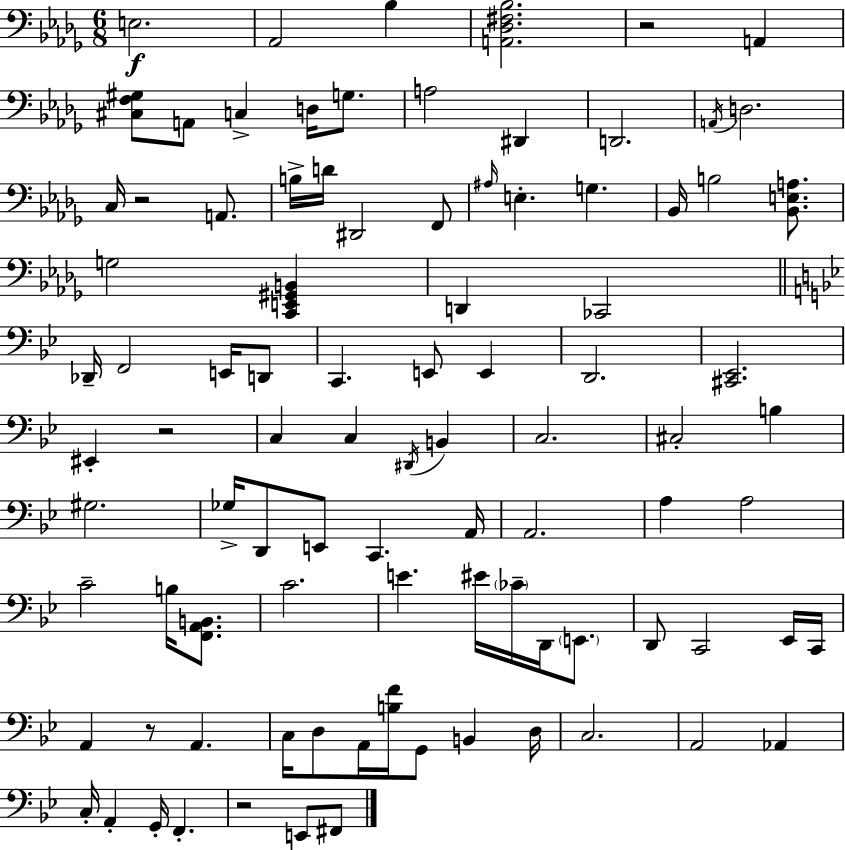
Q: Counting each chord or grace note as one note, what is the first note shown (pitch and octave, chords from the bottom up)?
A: E3